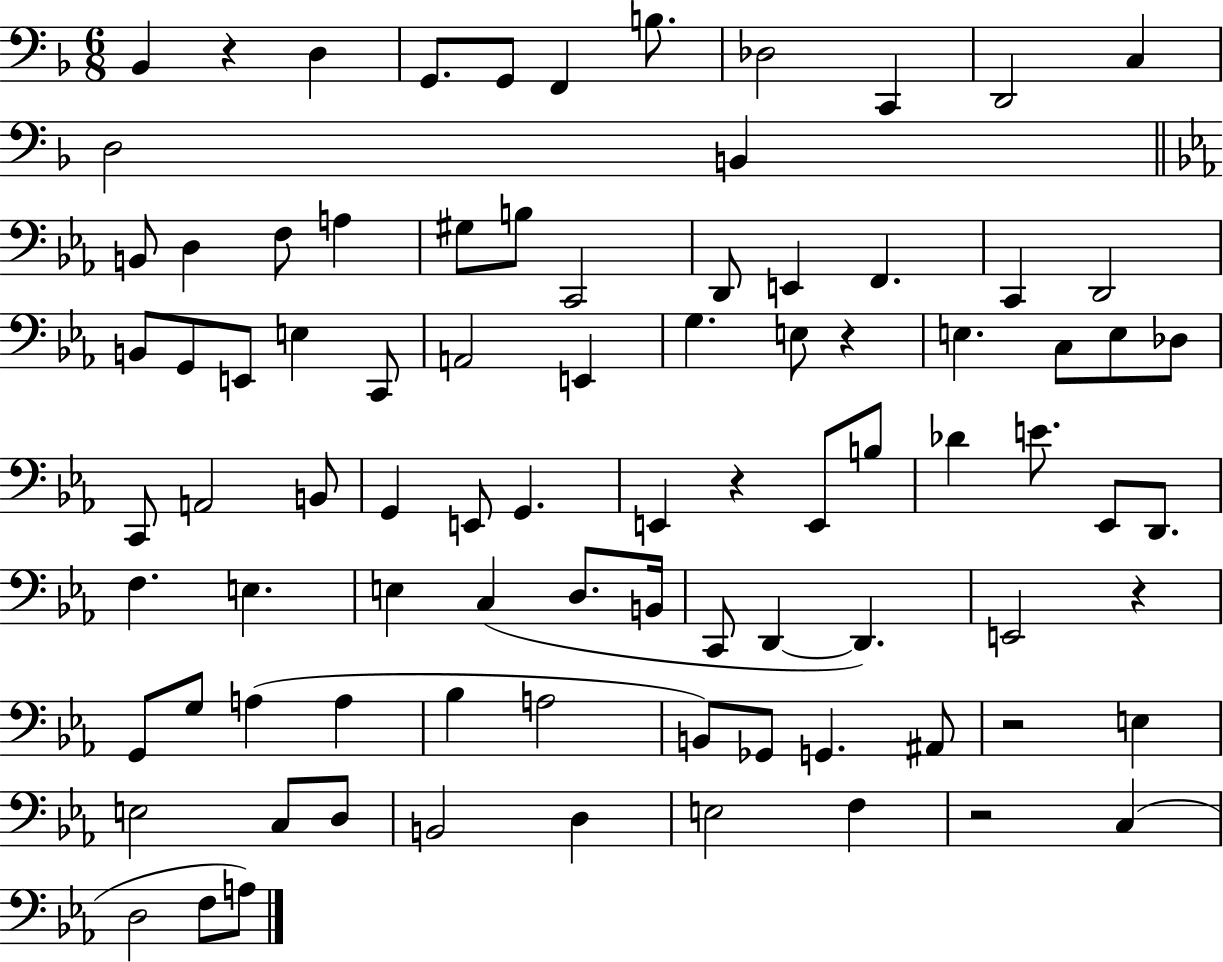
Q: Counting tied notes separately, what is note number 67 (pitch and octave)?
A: B2